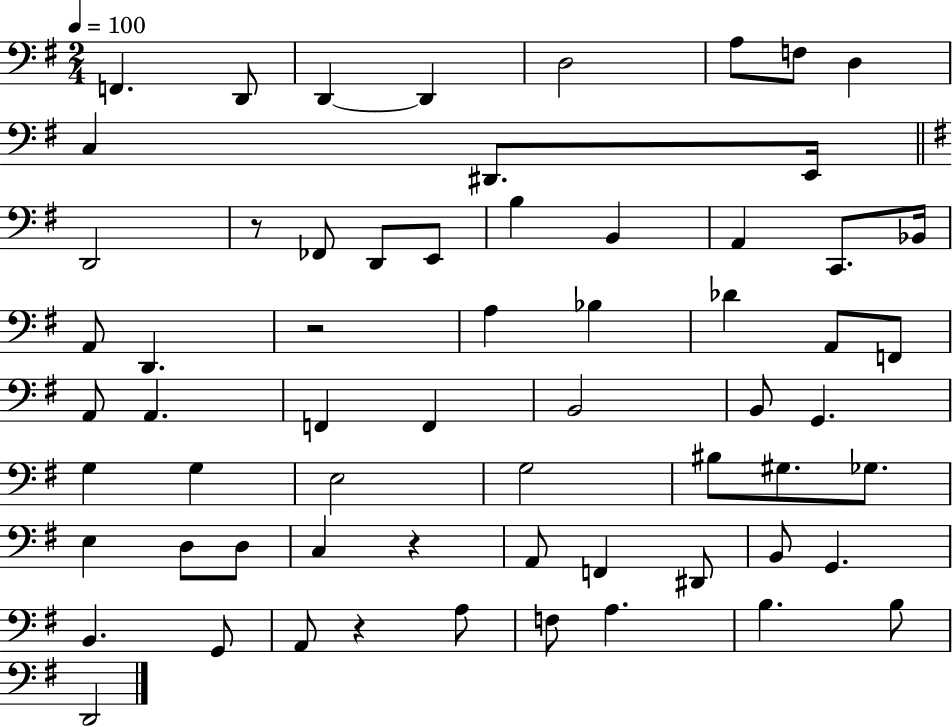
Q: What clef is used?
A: bass